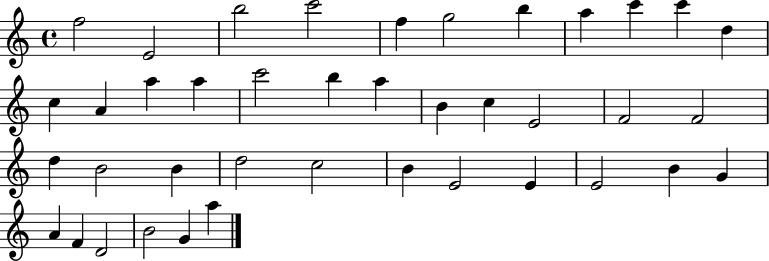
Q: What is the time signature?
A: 4/4